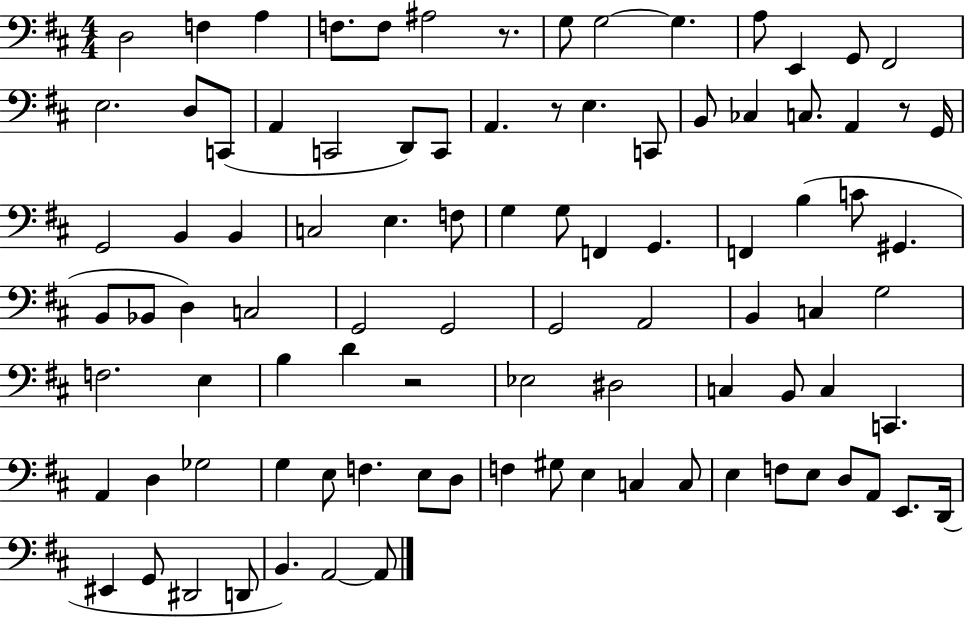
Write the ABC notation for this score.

X:1
T:
M:4/4
L:1/8
K:D clef=bass
D,4 =F,2 A,2 | =F,3/2 =F, ^A,4 z3/2 | G, G,4- G,3 | A, E,,2 G,, F,,4 |
E,6 D, (=C,, | A,,2 =C,,4 D,,) =C,, | A,,3 z E,3 =C,, | B,, _C,2 =C,3/2 A,,2 z G,,/2 |
G,,4 B,,2 B,,2 | =C,4 E,3 =F, | G,2 G, =F,,2 G,,3 | =F,,2 (B,2 =C ^G,,3 |
B,, _B,, D,2) =C,4 | G,,4 G,,4 | G,,4 A,,4 | B,,2 =C,2 G,4 |
=F,6 E,2 | B,2 D2 z4 | _E,4 ^D,4 | =C,2 B,, =C,2 =C,,3 |
A,,2 D,2 _G,4 | G,2 E, =F,3 E, D, | =F,2 ^G, E,2 =C,2 =C, | E,2 =F, E, D, A,, E,,3/2 (D,,/2 |
^E,,2 G,, ^D,,4 =D,, | B,,3) A,,4- A,, |]